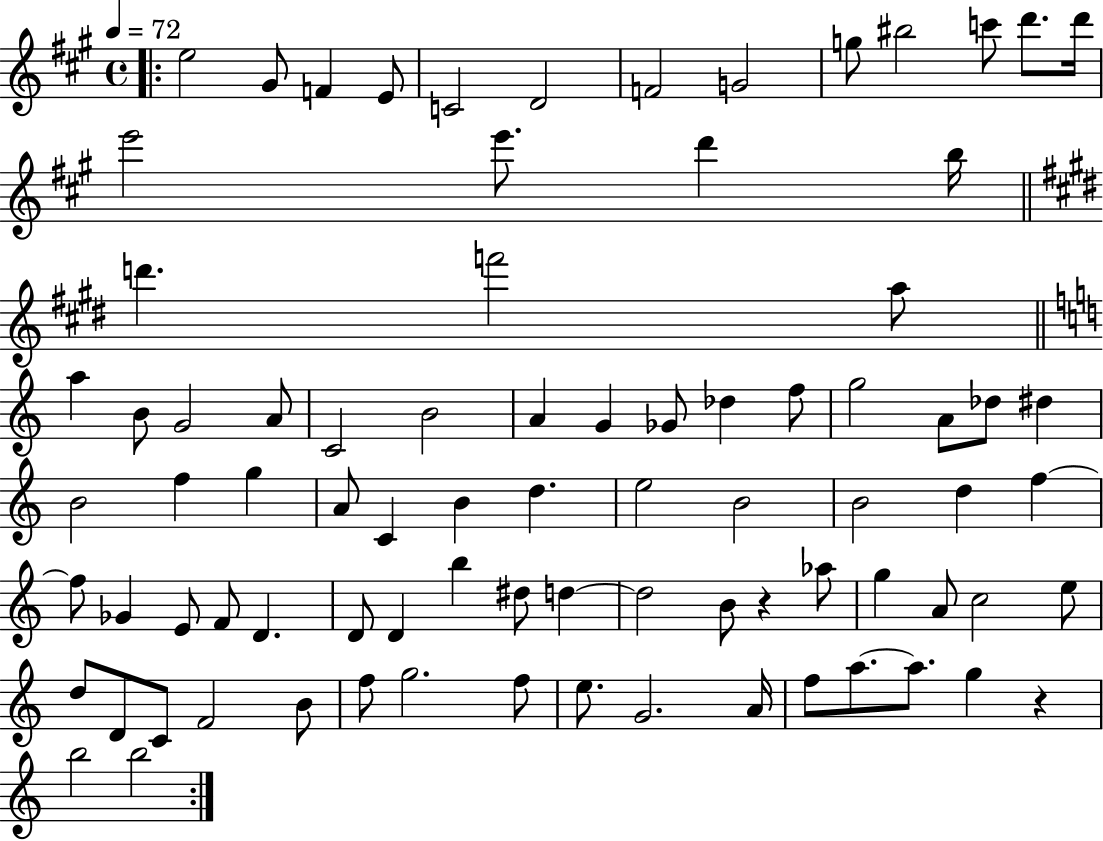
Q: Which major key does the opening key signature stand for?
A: A major